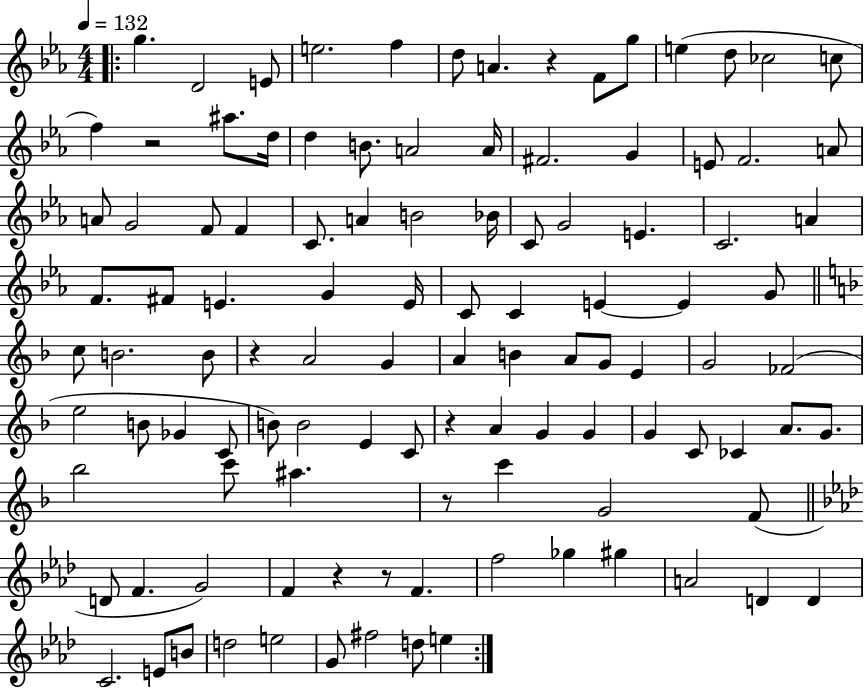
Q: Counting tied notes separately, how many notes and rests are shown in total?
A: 109